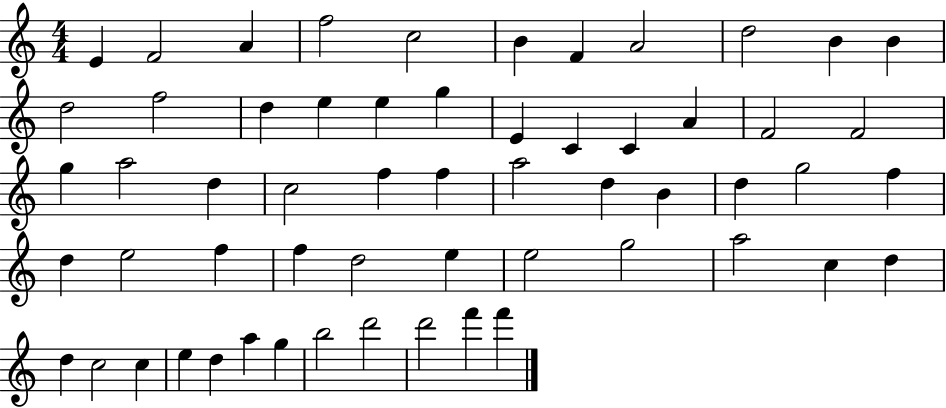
E4/q F4/h A4/q F5/h C5/h B4/q F4/q A4/h D5/h B4/q B4/q D5/h F5/h D5/q E5/q E5/q G5/q E4/q C4/q C4/q A4/q F4/h F4/h G5/q A5/h D5/q C5/h F5/q F5/q A5/h D5/q B4/q D5/q G5/h F5/q D5/q E5/h F5/q F5/q D5/h E5/q E5/h G5/h A5/h C5/q D5/q D5/q C5/h C5/q E5/q D5/q A5/q G5/q B5/h D6/h D6/h F6/q F6/q